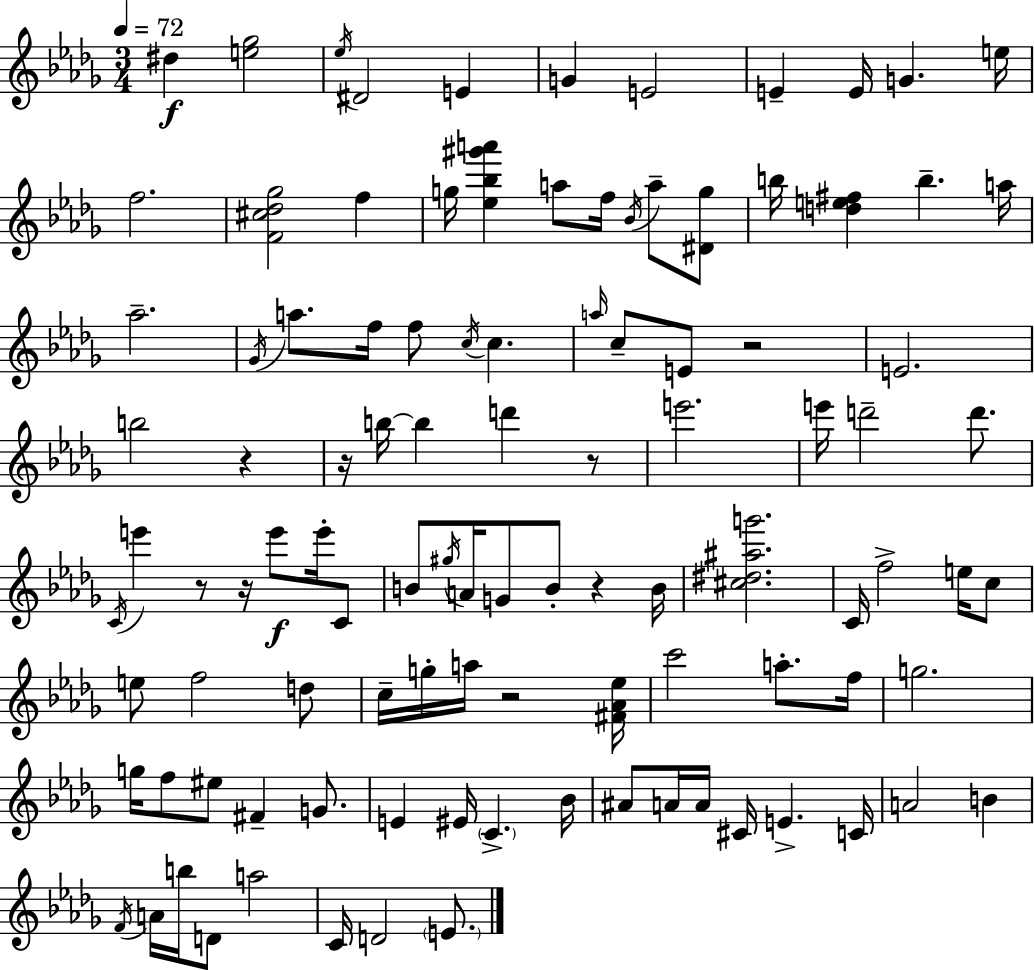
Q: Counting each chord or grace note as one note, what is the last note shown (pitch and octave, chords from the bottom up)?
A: E4